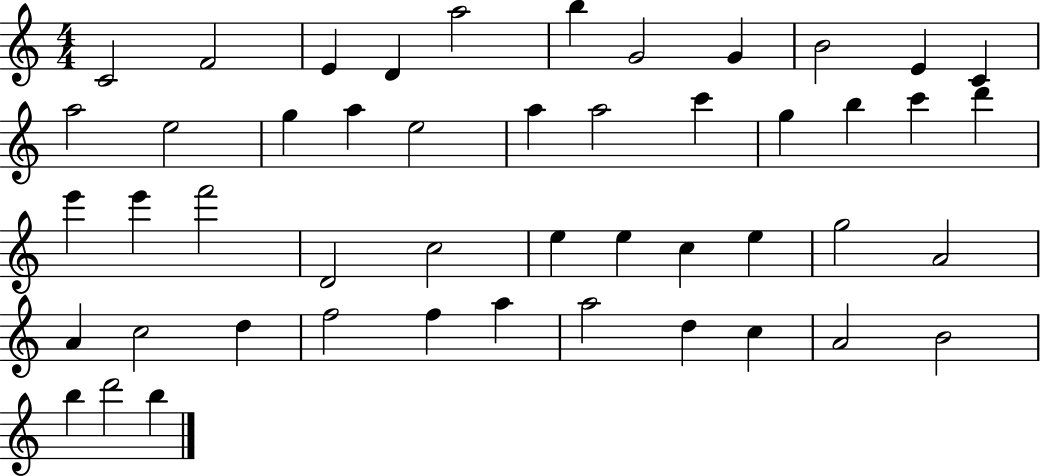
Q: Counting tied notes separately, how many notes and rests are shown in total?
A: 48